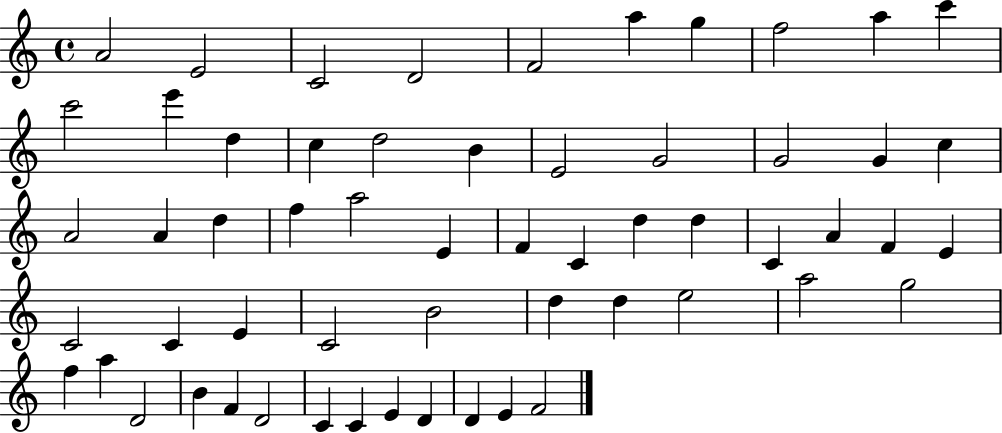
X:1
T:
M:C
L:1/8
K:C
A4 E4 | C4 D4 | F4 a2 g2 | f4 a2 c'2 |
c'4 e'2 d2 | c2 d4 B2 | E4 G4 | G4 G2 c2 |
A4 A2 d2 | f2 a4 E2 | F2 C2 d2 d2 | C2 A2 F2 E2 |
C4 C2 E2 | C4 B4 | d2 d2 e4 | a4 g4 |
f2 a2 D4 | B2 F2 D4 | C2 C2 E2 D2 | D2 E2 F4 |]